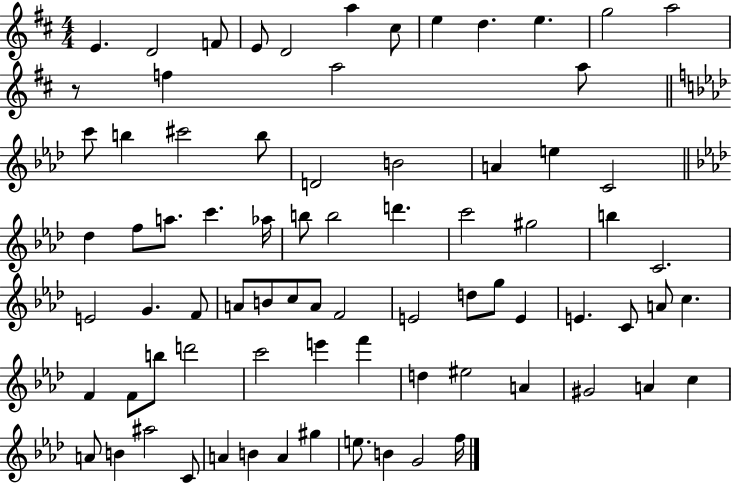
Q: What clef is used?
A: treble